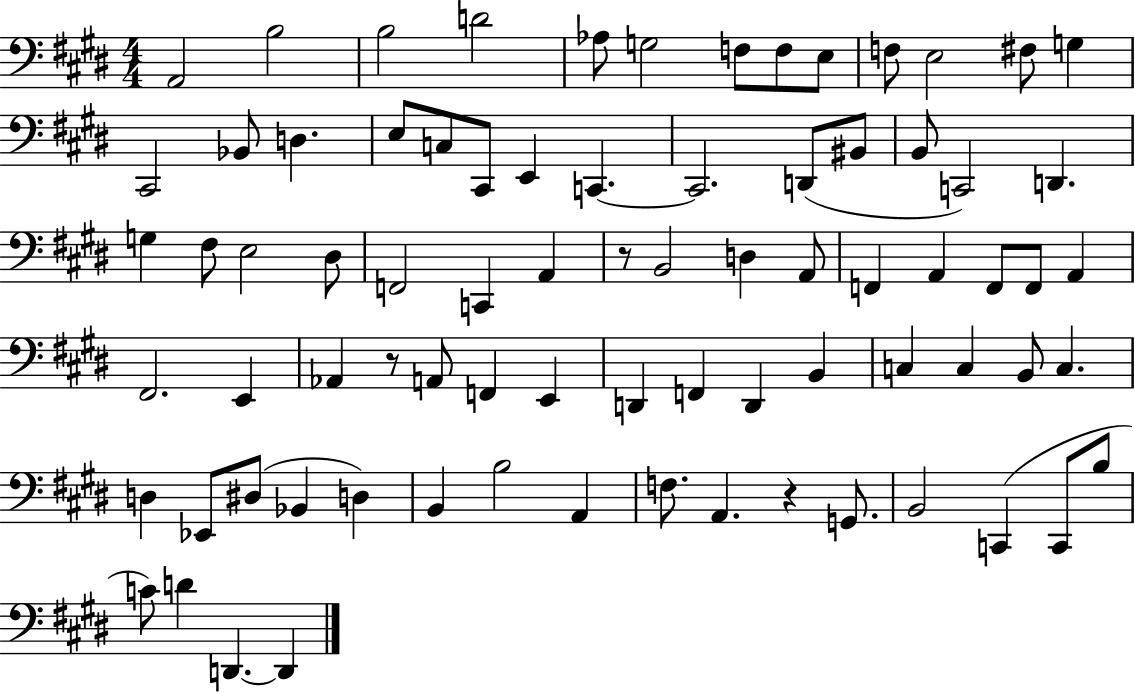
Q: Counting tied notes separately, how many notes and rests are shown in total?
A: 78